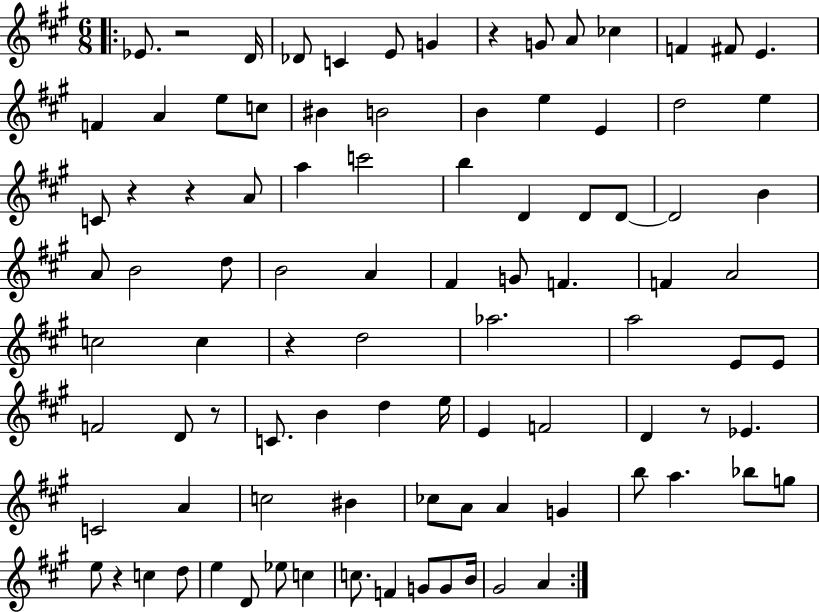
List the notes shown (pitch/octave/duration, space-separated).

Eb4/e. R/h D4/s Db4/e C4/q E4/e G4/q R/q G4/e A4/e Cb5/q F4/q F#4/e E4/q. F4/q A4/q E5/e C5/e B#4/q B4/h B4/q E5/q E4/q D5/h E5/q C4/e R/q R/q A4/e A5/q C6/h B5/q D4/q D4/e D4/e D4/h B4/q A4/e B4/h D5/e B4/h A4/q F#4/q G4/e F4/q. F4/q A4/h C5/h C5/q R/q D5/h Ab5/h. A5/h E4/e E4/e F4/h D4/e R/e C4/e. B4/q D5/q E5/s E4/q F4/h D4/q R/e Eb4/q. C4/h A4/q C5/h B#4/q Cb5/e A4/e A4/q G4/q B5/e A5/q. Bb5/e G5/e E5/e R/q C5/q D5/e E5/q D4/e Eb5/e C5/q C5/e. F4/q G4/e G4/e B4/s G#4/h A4/q